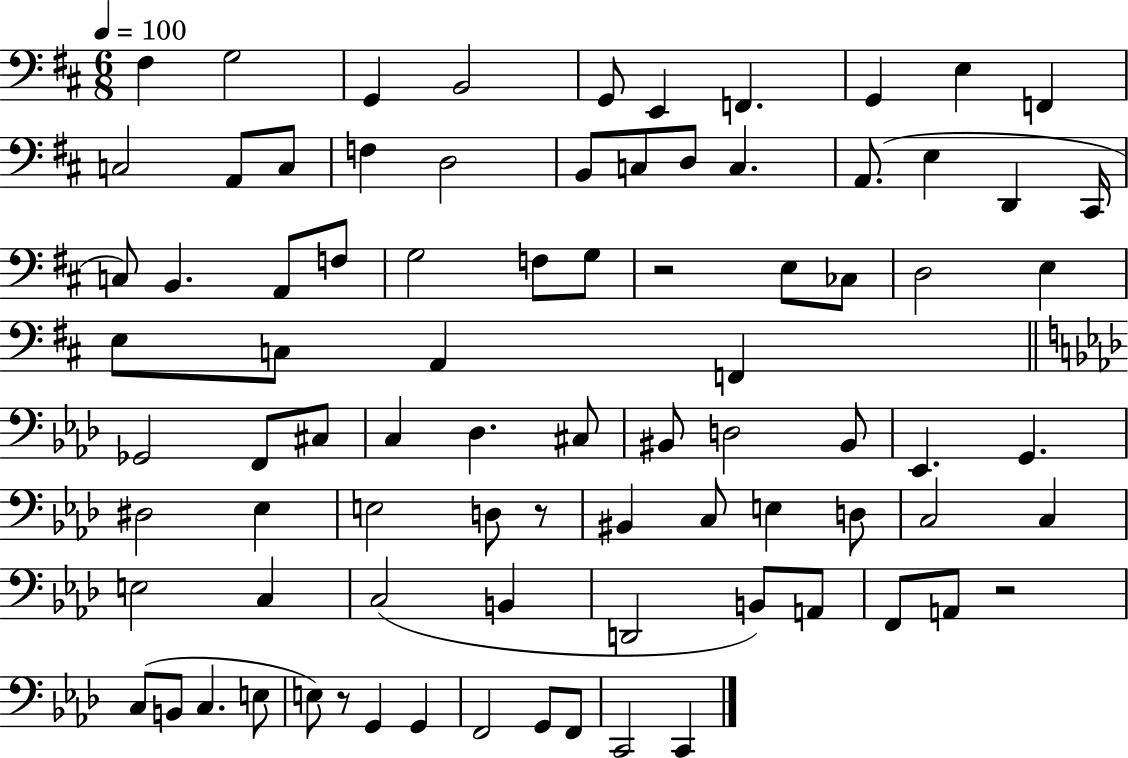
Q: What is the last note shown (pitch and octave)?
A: C2